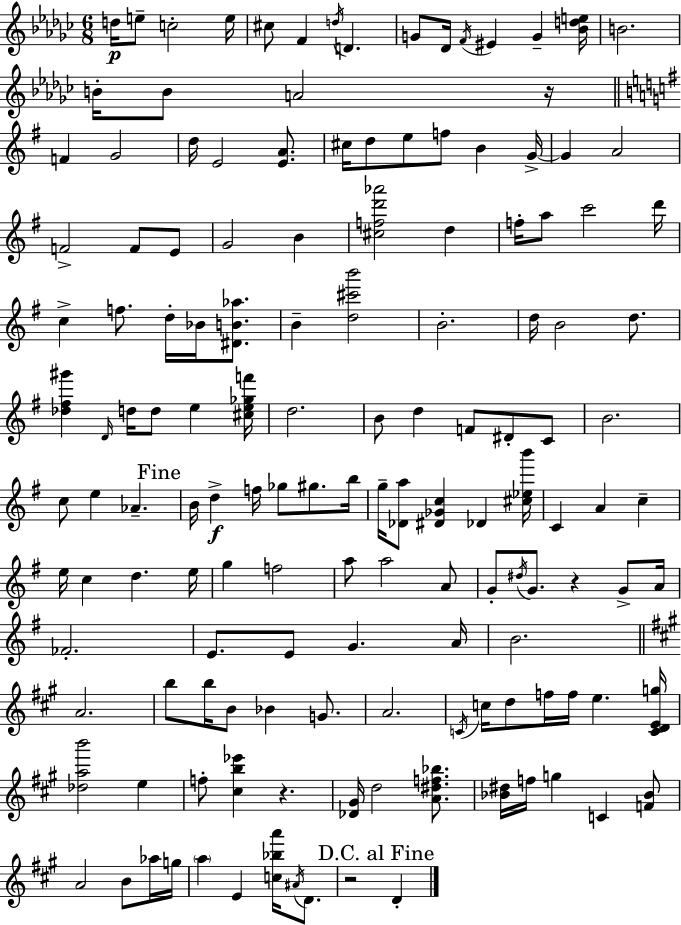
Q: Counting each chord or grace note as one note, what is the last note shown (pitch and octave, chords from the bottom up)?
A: D4